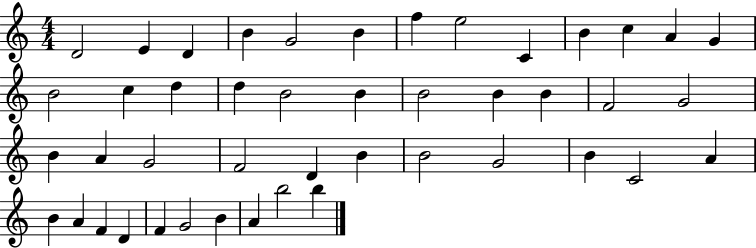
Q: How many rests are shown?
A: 0